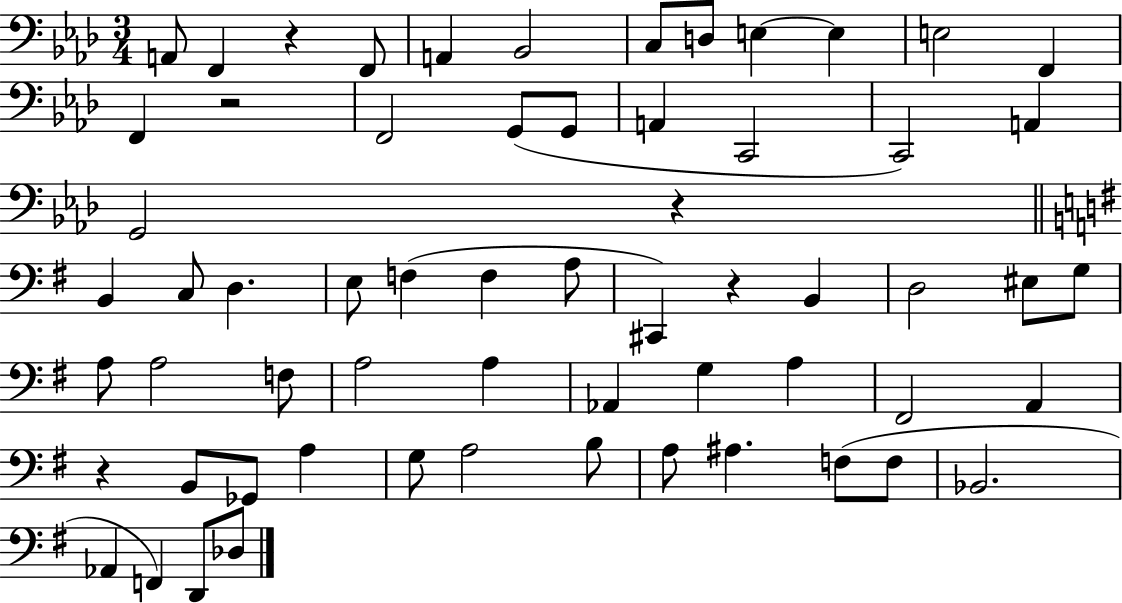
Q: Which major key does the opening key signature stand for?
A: Ab major